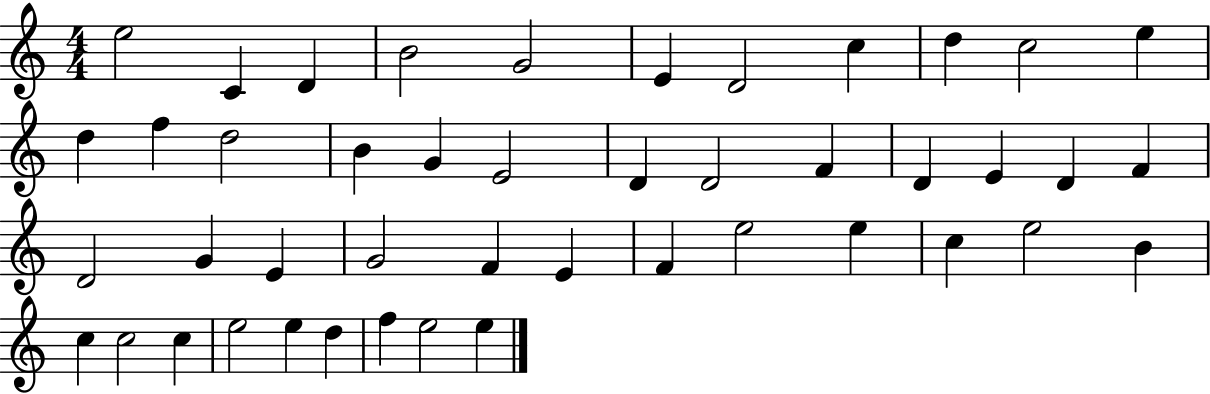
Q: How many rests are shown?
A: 0